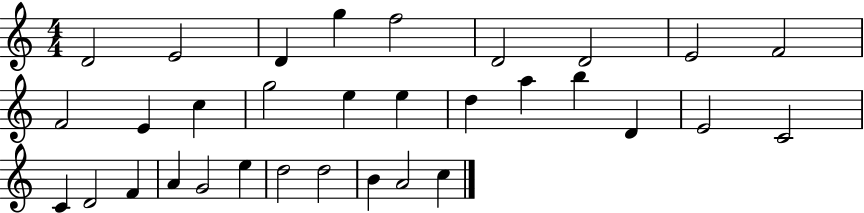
{
  \clef treble
  \numericTimeSignature
  \time 4/4
  \key c \major
  d'2 e'2 | d'4 g''4 f''2 | d'2 d'2 | e'2 f'2 | \break f'2 e'4 c''4 | g''2 e''4 e''4 | d''4 a''4 b''4 d'4 | e'2 c'2 | \break c'4 d'2 f'4 | a'4 g'2 e''4 | d''2 d''2 | b'4 a'2 c''4 | \break \bar "|."
}